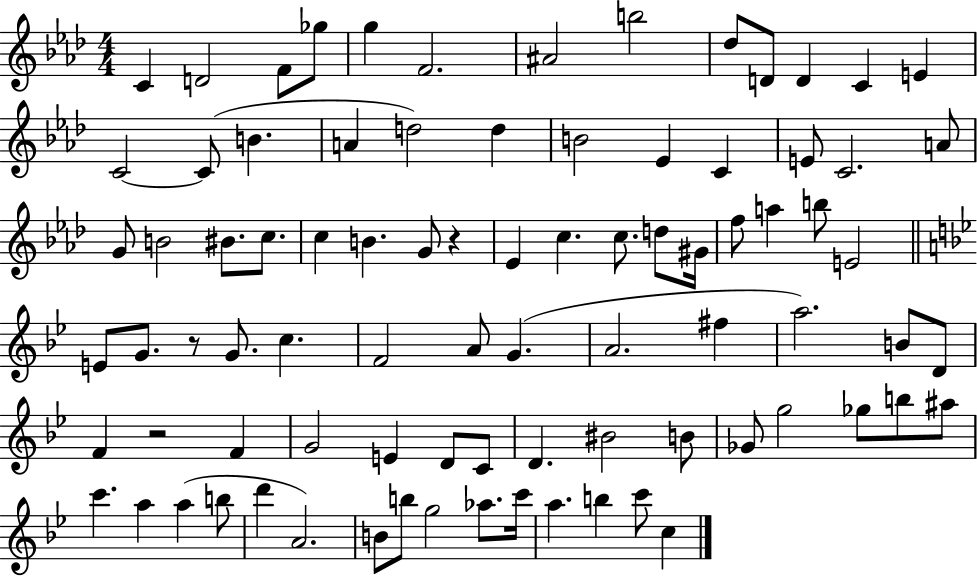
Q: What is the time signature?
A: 4/4